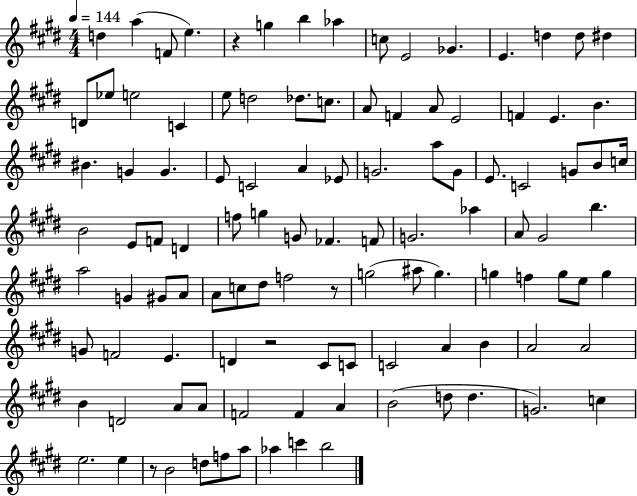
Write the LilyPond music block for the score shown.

{
  \clef treble
  \numericTimeSignature
  \time 4/4
  \key e \major
  \tempo 4 = 144
  d''4 a''4( f'8 e''4.) | r4 g''4 b''4 aes''4 | c''8 e'2 ges'4. | e'4. d''4 d''8 dis''4 | \break d'8 ees''8 e''2 c'4 | e''8 d''2 des''8. c''8. | a'8 f'4 a'8 e'2 | f'4 e'4. b'4. | \break bis'4. g'4 g'4. | e'8 c'2 a'4 ees'8 | g'2. a''8 g'8 | e'8. c'2 g'8 b'8 c''16 | \break b'2 e'8 f'8 d'4 | f''8 g''4 g'8 fes'4. f'8 | g'2. aes''4 | a'8 gis'2 b''4. | \break a''2 g'4 gis'8 a'8 | a'8 c''8 dis''8 f''2 r8 | g''2( ais''8 g''4.) | g''4 f''4 g''8 e''8 g''4 | \break g'8 f'2 e'4. | d'4 r2 cis'8 c'8 | c'2 a'4 b'4 | a'2 a'2 | \break b'4 d'2 a'8 a'8 | f'2 f'4 a'4 | b'2( d''8 d''4. | g'2.) c''4 | \break e''2. e''4 | r8 b'2 d''8 f''8 a''8 | aes''4 c'''4 b''2 | \bar "|."
}